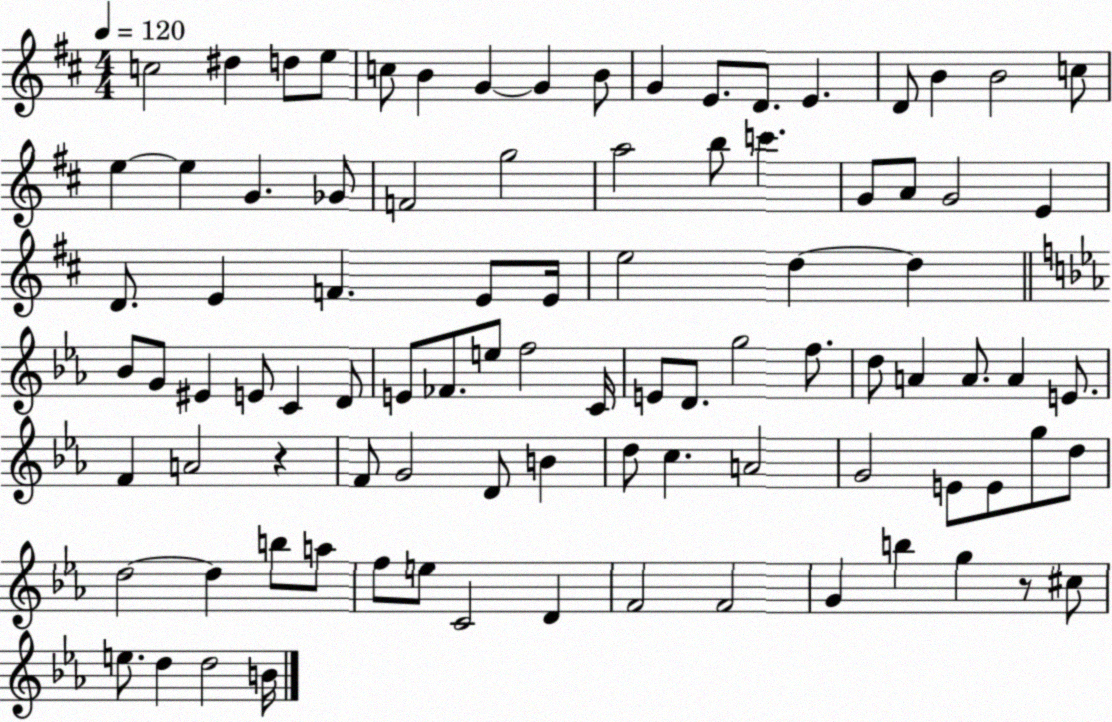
X:1
T:
M:4/4
L:1/8
Q:1/4=120
K:D
=c4 ^d2 =d e | =c B2 G2- G2 B | G2 E3/2 D3/2 E3 | D B2 B4 =c |
e2- e2 G3 _G | =F4 g4 | a4 b =c'3 | G A G4 E2 |
D3/2 E2 =F3 E E/2 | e4 d2- d2 ||
K:Eb
B G ^E2 =E C2 D | =E _F3/2 =e =f4 C/2 | =E D3/2 g4 f3/2 | d =A2 =A3/2 =A2 =E3/2 |
F2 =A4 z2 | F G4 D =B2 | d c3 =A4 | G4 =E =E g d |
d4- d2 =b =a | f =e C4 D2 | F4 F4 | G2 =b2 g2 z ^c |
=e3/2 d2 d4 =B/2 |]